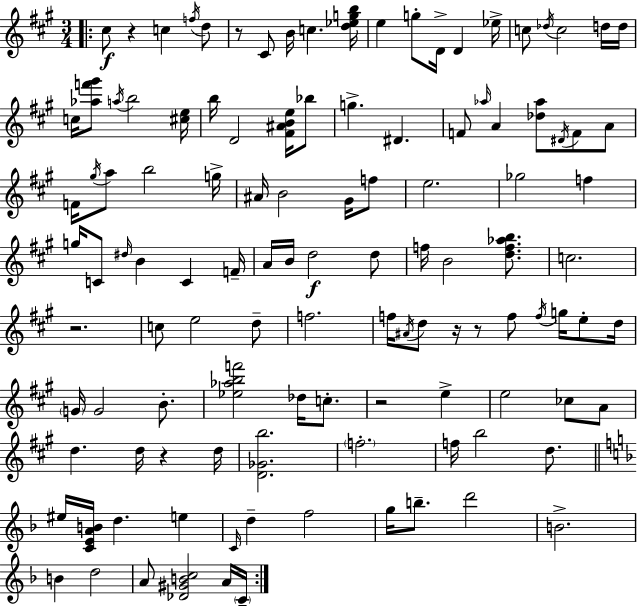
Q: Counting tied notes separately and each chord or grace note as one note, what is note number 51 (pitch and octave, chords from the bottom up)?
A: D#5